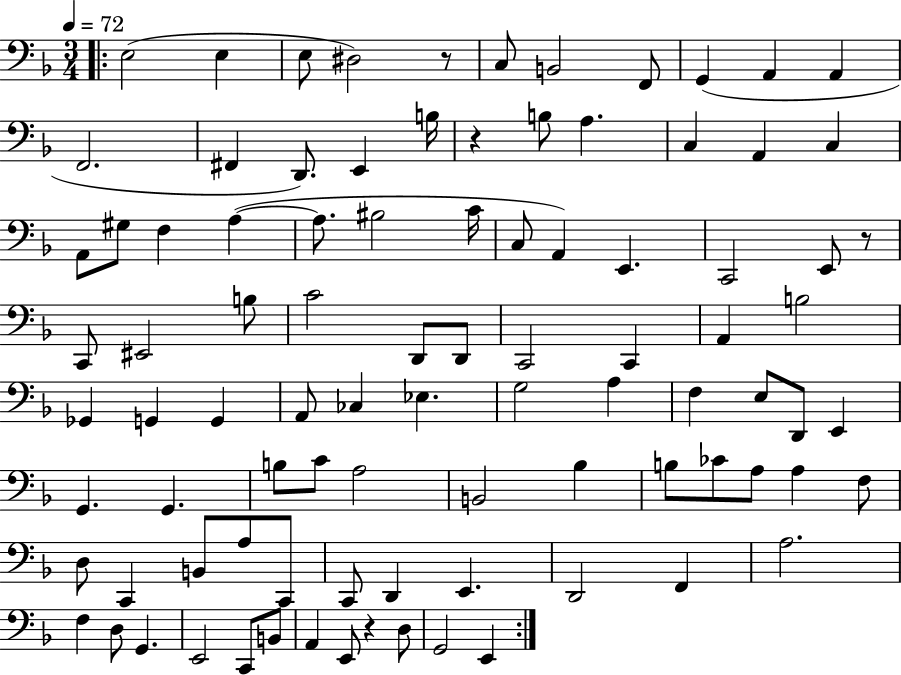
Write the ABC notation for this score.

X:1
T:
M:3/4
L:1/8
Q:1/4=72
K:F clef=bass
|: (E,4 E,2 | E, ^D,4) z | C, =B,,4 F,, | (G,,2 A,,2 A,,2 |
F,,6 | ^F,,2 D,,3/2) E,,2 =B,/2 | z2 =B, A,3 | C,2 A,,2 C,2 |
A,, ^G, F,2 (A,2- | A,3/2 ^B,4 C/2 | C, A,,2) E,,3 | C,,4 E,, z |
C,, ^E,,4 =B, | C4 D,, D,, | C,,4 C,,2 | A,,2 =B,4 |
_G,,2 =G,,2 =G,,2 | A,, _C,2 _E,3 | G,4 A,2 | F,2 E, D,, E,,2 |
G,,3 G,,3 | =B, C A,4 | =B,,4 _B,2 | =B, _C A, A,2 F, |
D, C,,2 =B,, A, C,, | C,, D,,2 E,,3 | D,,4 F,,2 | A,6 |
F,2 D, G,,3 | E,,4 C,, =B,, | A,,2 E,, z2 D, | G,,4 E,,2 :|